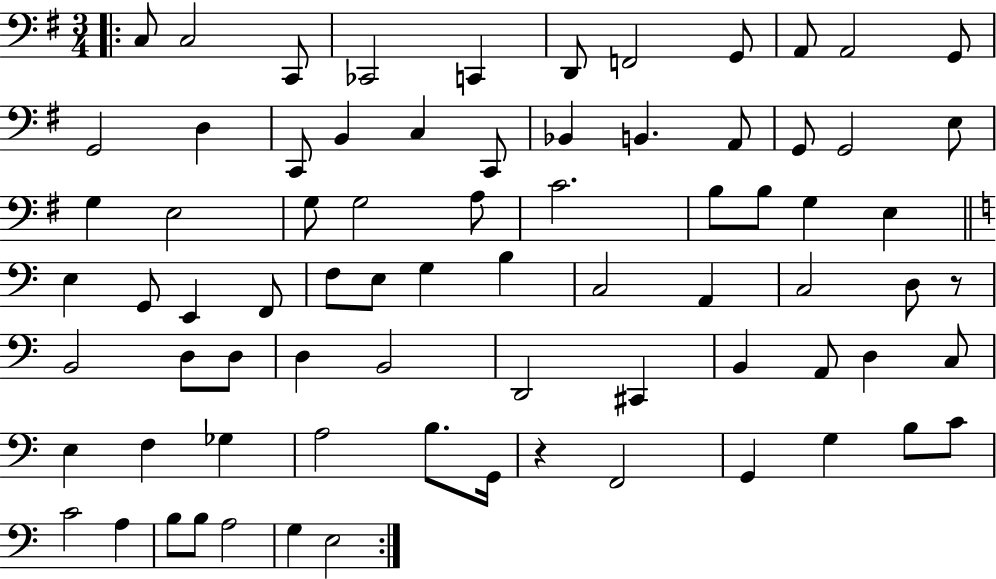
C3/e C3/h C2/e Cb2/h C2/q D2/e F2/h G2/e A2/e A2/h G2/e G2/h D3/q C2/e B2/q C3/q C2/e Bb2/q B2/q. A2/e G2/e G2/h E3/e G3/q E3/h G3/e G3/h A3/e C4/h. B3/e B3/e G3/q E3/q E3/q G2/e E2/q F2/e F3/e E3/e G3/q B3/q C3/h A2/q C3/h D3/e R/e B2/h D3/e D3/e D3/q B2/h D2/h C#2/q B2/q A2/e D3/q C3/e E3/q F3/q Gb3/q A3/h B3/e. G2/s R/q F2/h G2/q G3/q B3/e C4/e C4/h A3/q B3/e B3/e A3/h G3/q E3/h